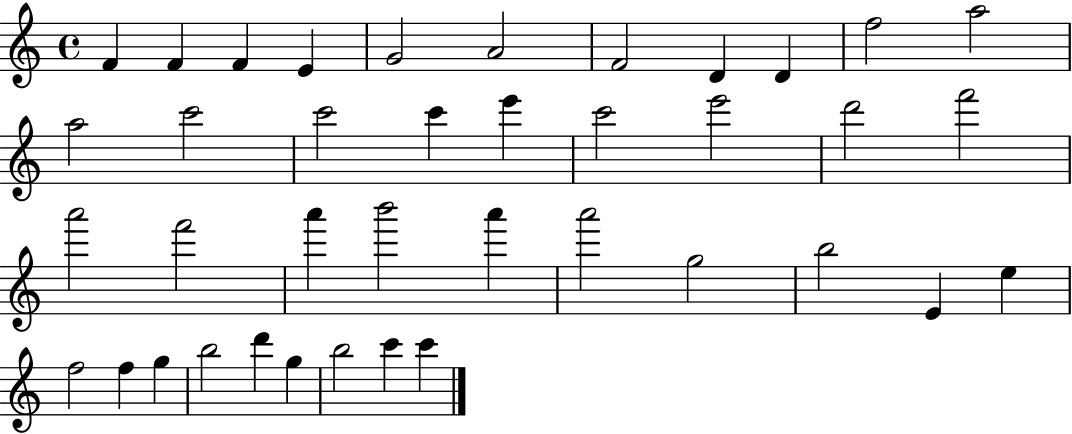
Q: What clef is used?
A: treble